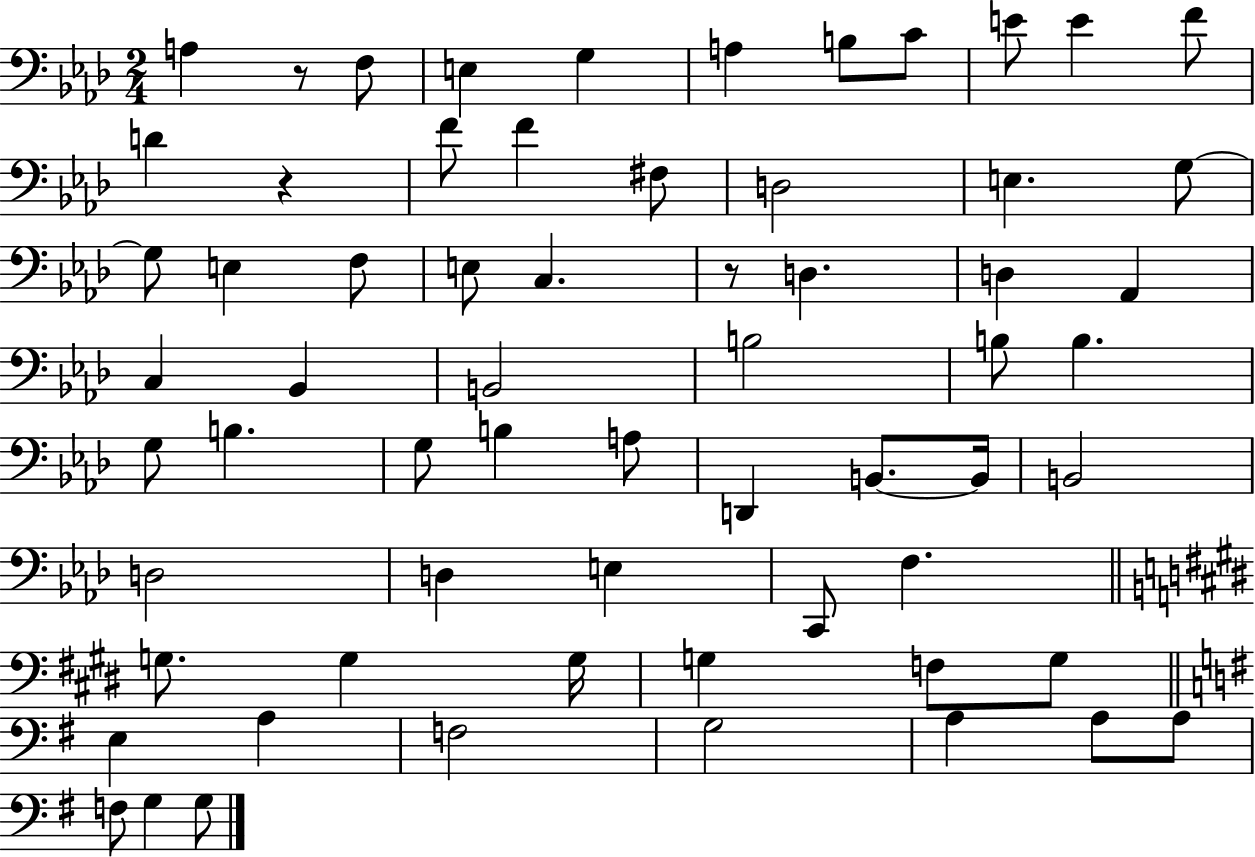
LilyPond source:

{
  \clef bass
  \numericTimeSignature
  \time 2/4
  \key aes \major
  a4 r8 f8 | e4 g4 | a4 b8 c'8 | e'8 e'4 f'8 | \break d'4 r4 | f'8 f'4 fis8 | d2 | e4. g8~ | \break g8 e4 f8 | e8 c4. | r8 d4. | d4 aes,4 | \break c4 bes,4 | b,2 | b2 | b8 b4. | \break g8 b4. | g8 b4 a8 | d,4 b,8.~ b,16 | b,2 | \break d2 | d4 e4 | c,8 f4. | \bar "||" \break \key e \major g8. g4 g16 | g4 f8 g8 | \bar "||" \break \key g \major e4 a4 | f2 | g2 | a4 a8 a8 | \break f8 g4 g8 | \bar "|."
}